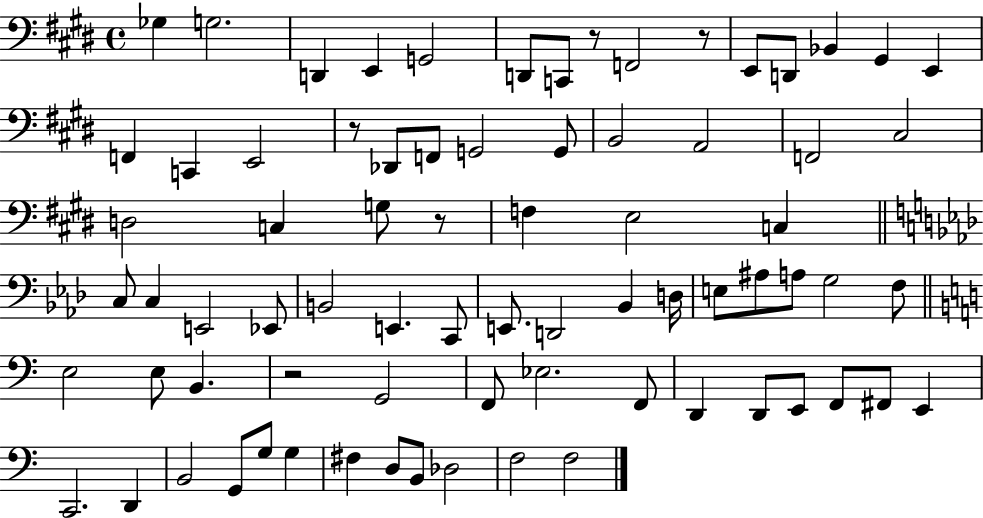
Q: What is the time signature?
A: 4/4